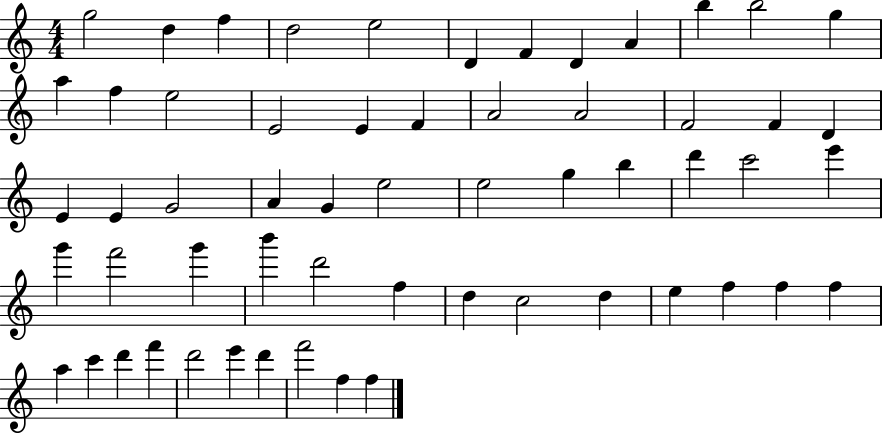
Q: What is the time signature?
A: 4/4